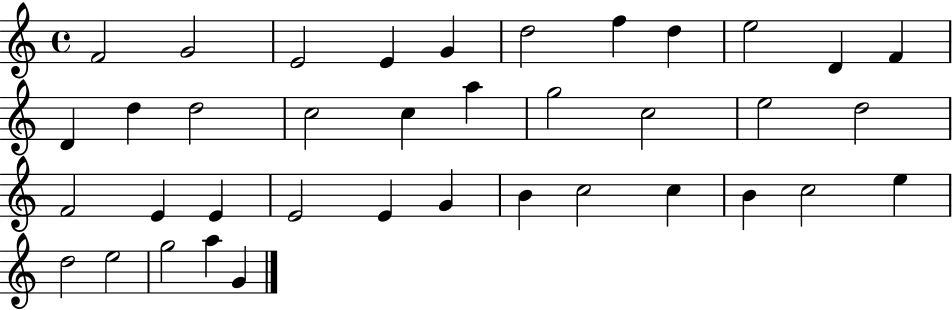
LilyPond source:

{
  \clef treble
  \time 4/4
  \defaultTimeSignature
  \key c \major
  f'2 g'2 | e'2 e'4 g'4 | d''2 f''4 d''4 | e''2 d'4 f'4 | \break d'4 d''4 d''2 | c''2 c''4 a''4 | g''2 c''2 | e''2 d''2 | \break f'2 e'4 e'4 | e'2 e'4 g'4 | b'4 c''2 c''4 | b'4 c''2 e''4 | \break d''2 e''2 | g''2 a''4 g'4 | \bar "|."
}